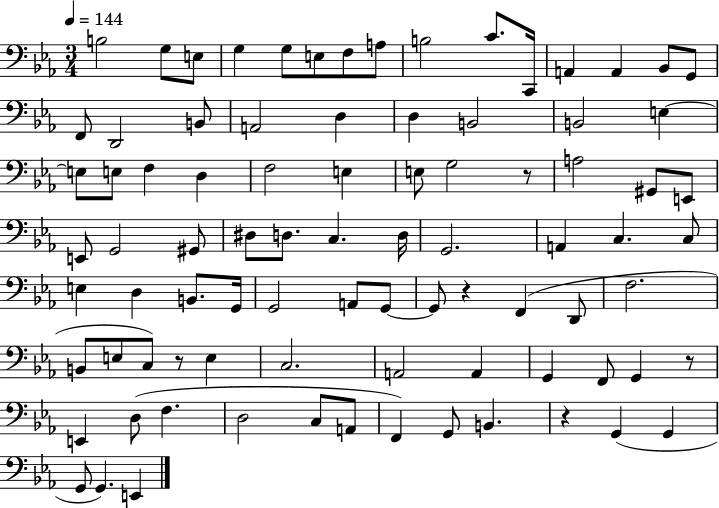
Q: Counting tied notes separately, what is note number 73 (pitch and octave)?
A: A2